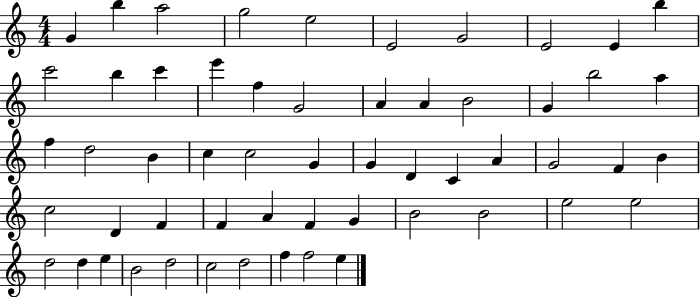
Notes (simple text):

G4/q B5/q A5/h G5/h E5/h E4/h G4/h E4/h E4/q B5/q C6/h B5/q C6/q E6/q F5/q G4/h A4/q A4/q B4/h G4/q B5/h A5/q F5/q D5/h B4/q C5/q C5/h G4/q G4/q D4/q C4/q A4/q G4/h F4/q B4/q C5/h D4/q F4/q F4/q A4/q F4/q G4/q B4/h B4/h E5/h E5/h D5/h D5/q E5/q B4/h D5/h C5/h D5/h F5/q F5/h E5/q